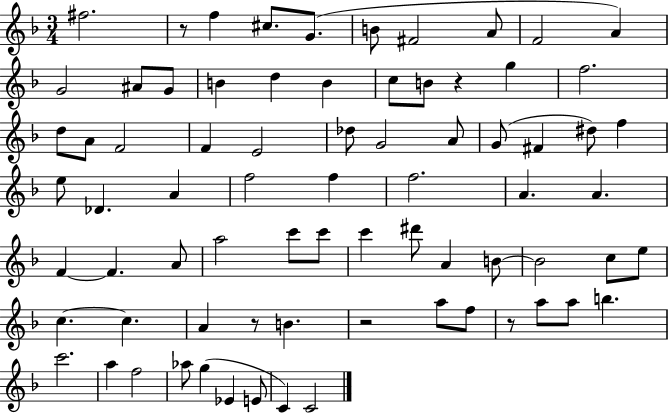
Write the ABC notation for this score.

X:1
T:
M:3/4
L:1/8
K:F
^f6 | z f2 ^c3/2 (G3/2 | =B ^F4 A | F4 A2) |
G4 ^A G | =B2 d2 =B2 | c =B z2 g2 | f6 |
d A F4 | F2 E4 | _d G4 A | (G ^F2 ^d) =f2 |
e _D3 A2 | f4 f2 | f6 | A3 A3 |
F2- F3 A | a4 c' c' | c'2 ^d' A2 =B- | =B4 c e |
c3- c3 | A2 z =B3 | z4 a f | z a a =b3 |
c'6 | a2 f4 | _a (g2 _E2 =E | C2) C4 |]